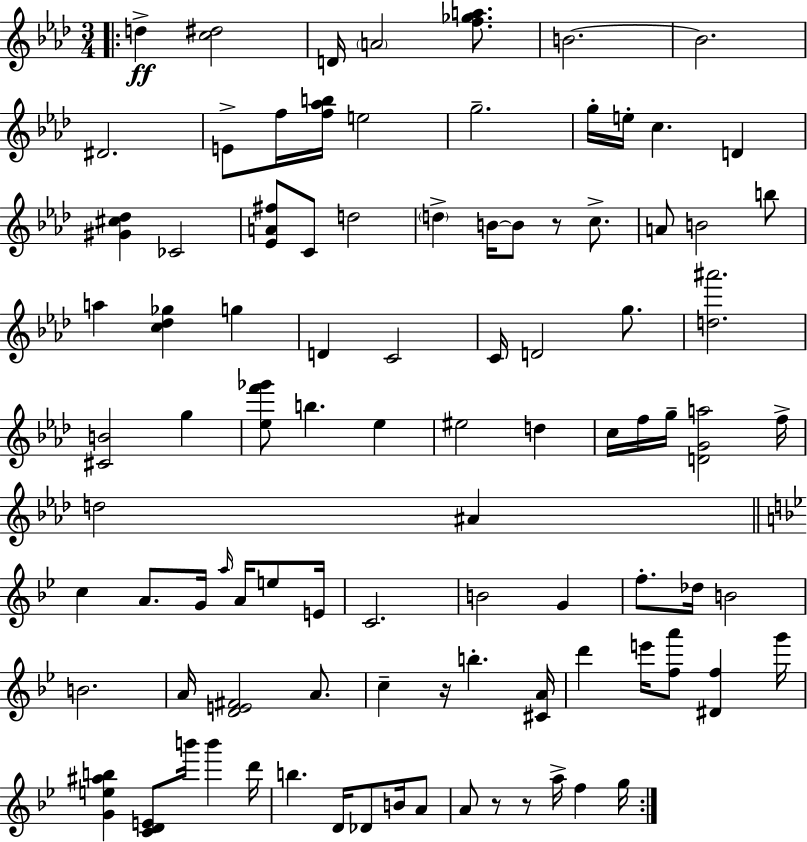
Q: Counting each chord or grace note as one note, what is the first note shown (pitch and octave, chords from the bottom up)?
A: D5